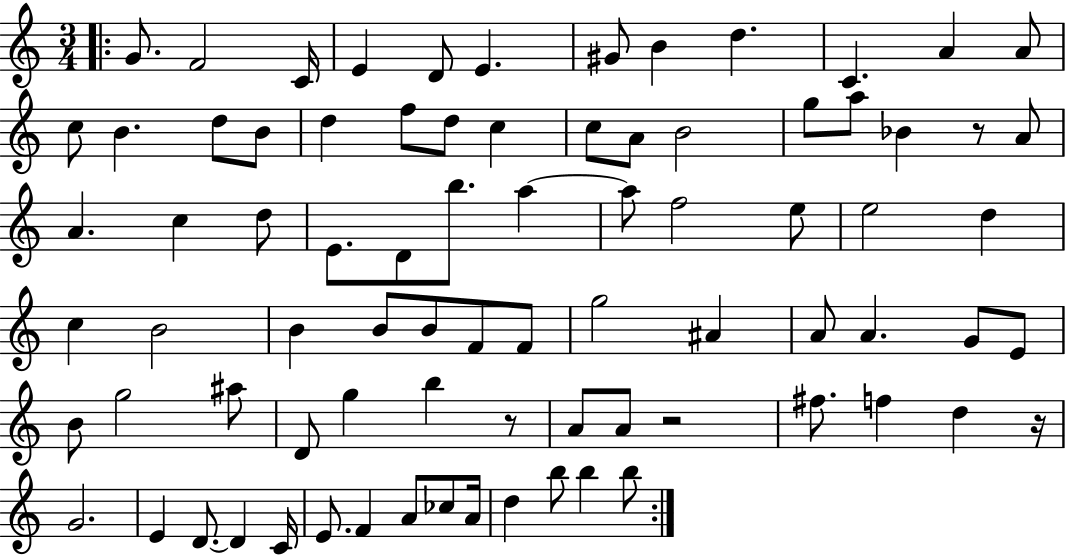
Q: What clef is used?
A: treble